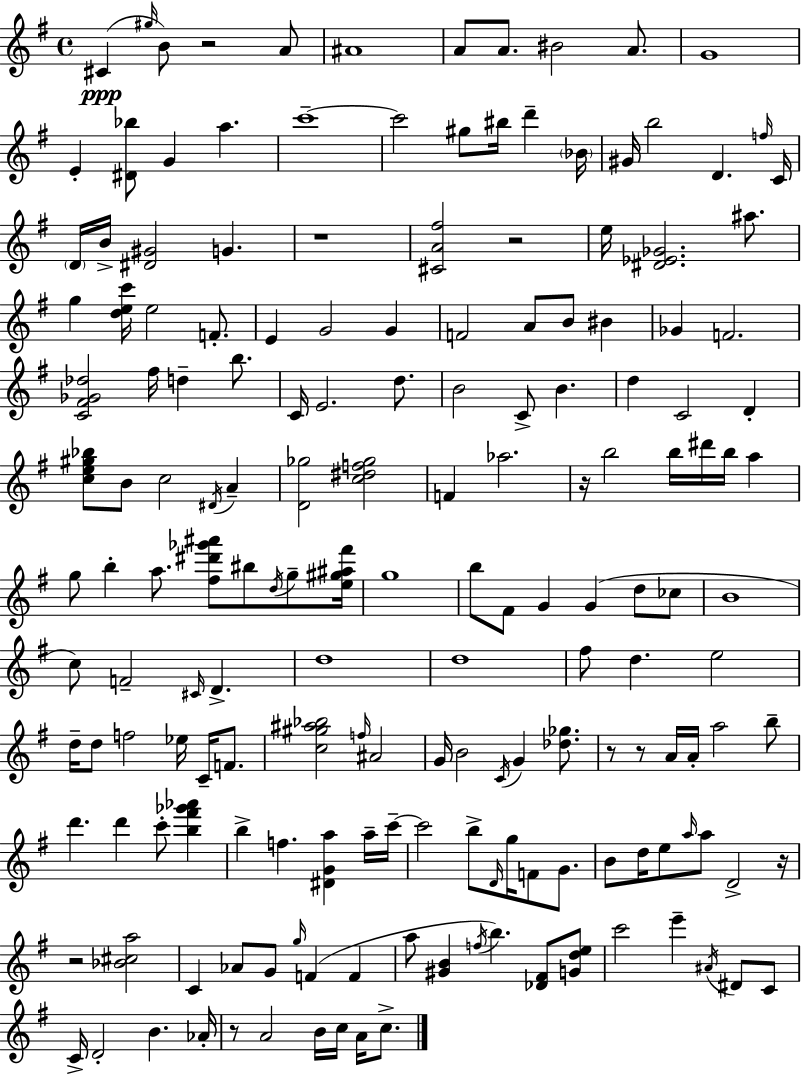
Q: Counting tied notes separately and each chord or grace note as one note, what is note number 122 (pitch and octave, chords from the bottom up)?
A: F5